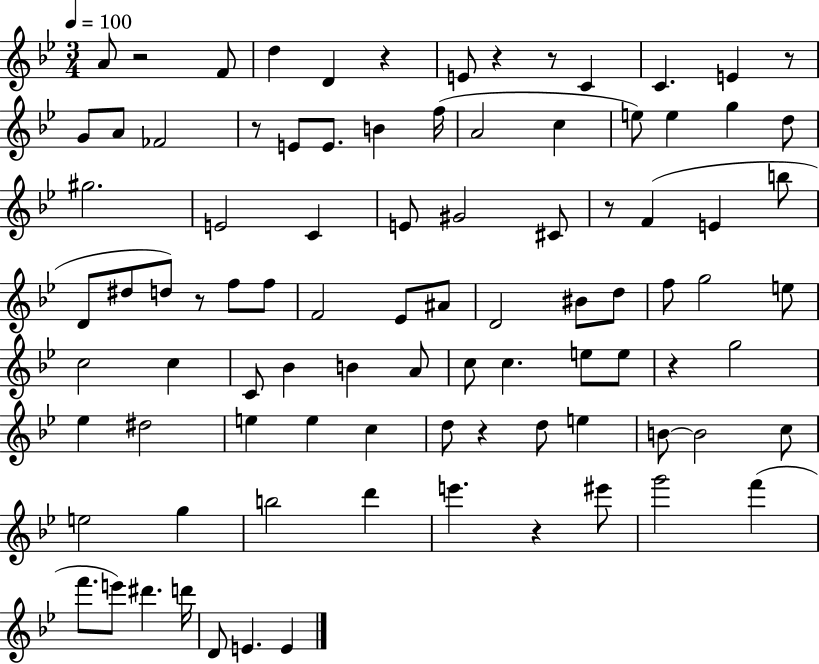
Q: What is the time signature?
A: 3/4